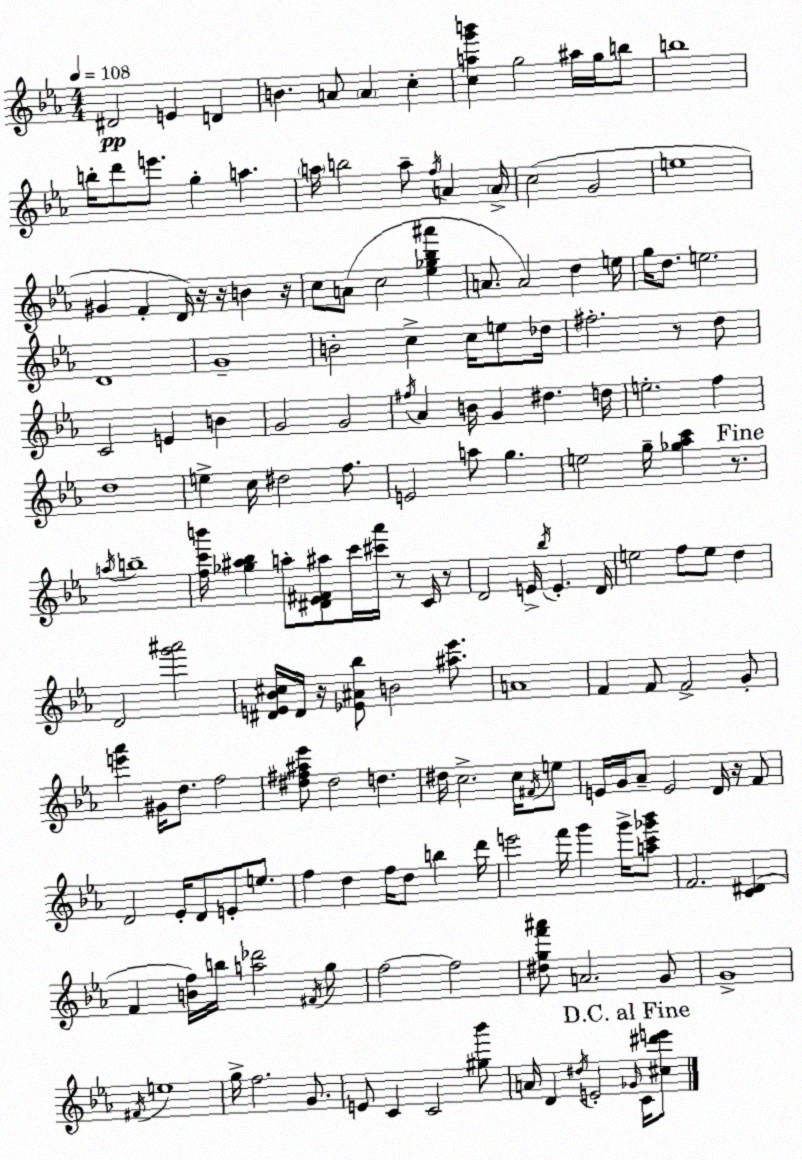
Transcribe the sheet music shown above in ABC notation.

X:1
T:
M:4/4
L:1/8
Q:1/4=108
K:Cm
!pp!^D4 =E2 =D2 | =B3 =A =A2 .c2 | [c=ag'=b']2 g4 ^a/2 g/2 =b | =b8 |
.=b/2 d' =e'3/2 .g2 =a3 | =a/2 =b4 !tenuto!=a {/f/2} =A2 !accent!=A/2 | (c4 G4 | =e8 |
^G2 .F2 D/2) z/2 z/2 =B2 z/2 | c (=A c4 [e_gb^a']2 | =A3/2 =A4) d2 =e/2 | g/2 d3/2 =e6 |
D8 | !tenuto!G8 | .=B4 !accent!c2 c/2 =e _d/2 | .^f6 z d |
C4 =E2 =B2 | G4 G4 | {/^f/2} A2 =B/2 G2 ^d3 =d/2 | .=e6 f2 |
d8 | !accent!=e2 c/2 ^d4 f3/2 | =E4 =a g3 | =e4 !tenuto!g/2 [_gac']2 z3/2 "^Fine"|
{/=a/2} !tenuto!=b8 | [fc'=b']/2 [_g^a_b]2 .=a [^DE^F^a] c'/2 [^c'_a']/2 z =C/2 z | D4 !accent!=E/2 {/b/2} .=E3 D/2 | =e4 f =e d2 |
D4 [g'^a']4 | [^D=EB^c]/2 ^D/2 z/2 [_E^Ab] =B4 [^a_e']3/2 | =A8 | F2 F !accent!F4 .G |
[=e'a']2 ^G/2 d3/2 f4 | [^d^f^ae'] ^d4 =d3 | ^d/2 !accent!c6 c/2 {/^F/2} =e | =E/2 G/2 !tenuto!A =E4 D/2 z/2 F |
D4 .E/2 D .=E =e3/2 | f2 d2 f/2 d =b2 d'/2 | =e'4 f'/2 g'2 !accent!g'/2 [=ac'_g'b'] | F6 ([C^D]2 |
F2 [=Bf]/2) =b/2 [=a_d']4 {/^F/2} g | f4- f4 | [^dgf'^a'] =A6 G | !accent!G8 |
{/^F/2} =e8 | !accent!g/2 f6 G3/2 | =E C2 C4 [^gb'] | =A/2 D2 {/^d/2} .=E4 {_G/2} C/2 [^c^d'=e'] "^D.C. al Fine"|]